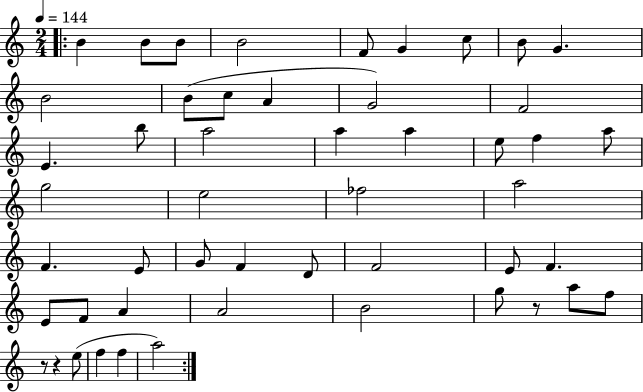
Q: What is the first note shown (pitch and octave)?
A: B4